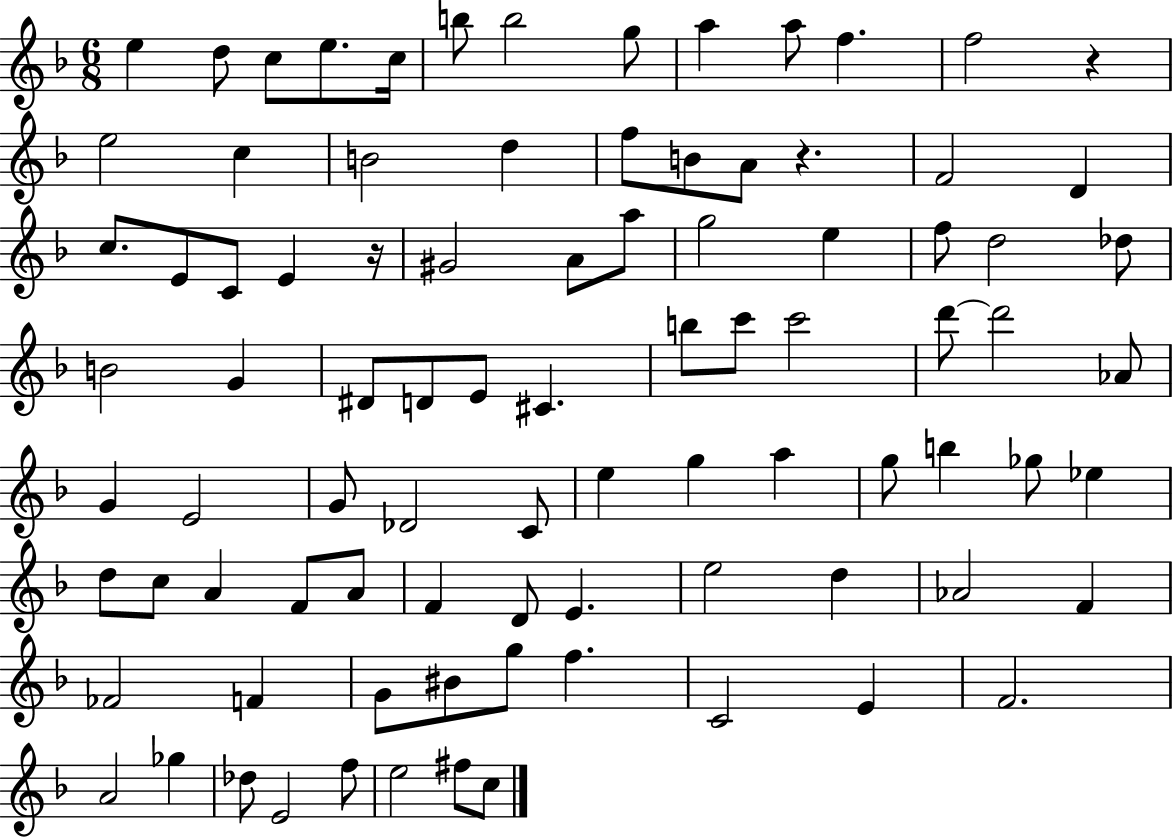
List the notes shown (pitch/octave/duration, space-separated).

E5/q D5/e C5/e E5/e. C5/s B5/e B5/h G5/e A5/q A5/e F5/q. F5/h R/q E5/h C5/q B4/h D5/q F5/e B4/e A4/e R/q. F4/h D4/q C5/e. E4/e C4/e E4/q R/s G#4/h A4/e A5/e G5/h E5/q F5/e D5/h Db5/e B4/h G4/q D#4/e D4/e E4/e C#4/q. B5/e C6/e C6/h D6/e D6/h Ab4/e G4/q E4/h G4/e Db4/h C4/e E5/q G5/q A5/q G5/e B5/q Gb5/e Eb5/q D5/e C5/e A4/q F4/e A4/e F4/q D4/e E4/q. E5/h D5/q Ab4/h F4/q Fb4/h F4/q G4/e B#4/e G5/e F5/q. C4/h E4/q F4/h. A4/h Gb5/q Db5/e E4/h F5/e E5/h F#5/e C5/e